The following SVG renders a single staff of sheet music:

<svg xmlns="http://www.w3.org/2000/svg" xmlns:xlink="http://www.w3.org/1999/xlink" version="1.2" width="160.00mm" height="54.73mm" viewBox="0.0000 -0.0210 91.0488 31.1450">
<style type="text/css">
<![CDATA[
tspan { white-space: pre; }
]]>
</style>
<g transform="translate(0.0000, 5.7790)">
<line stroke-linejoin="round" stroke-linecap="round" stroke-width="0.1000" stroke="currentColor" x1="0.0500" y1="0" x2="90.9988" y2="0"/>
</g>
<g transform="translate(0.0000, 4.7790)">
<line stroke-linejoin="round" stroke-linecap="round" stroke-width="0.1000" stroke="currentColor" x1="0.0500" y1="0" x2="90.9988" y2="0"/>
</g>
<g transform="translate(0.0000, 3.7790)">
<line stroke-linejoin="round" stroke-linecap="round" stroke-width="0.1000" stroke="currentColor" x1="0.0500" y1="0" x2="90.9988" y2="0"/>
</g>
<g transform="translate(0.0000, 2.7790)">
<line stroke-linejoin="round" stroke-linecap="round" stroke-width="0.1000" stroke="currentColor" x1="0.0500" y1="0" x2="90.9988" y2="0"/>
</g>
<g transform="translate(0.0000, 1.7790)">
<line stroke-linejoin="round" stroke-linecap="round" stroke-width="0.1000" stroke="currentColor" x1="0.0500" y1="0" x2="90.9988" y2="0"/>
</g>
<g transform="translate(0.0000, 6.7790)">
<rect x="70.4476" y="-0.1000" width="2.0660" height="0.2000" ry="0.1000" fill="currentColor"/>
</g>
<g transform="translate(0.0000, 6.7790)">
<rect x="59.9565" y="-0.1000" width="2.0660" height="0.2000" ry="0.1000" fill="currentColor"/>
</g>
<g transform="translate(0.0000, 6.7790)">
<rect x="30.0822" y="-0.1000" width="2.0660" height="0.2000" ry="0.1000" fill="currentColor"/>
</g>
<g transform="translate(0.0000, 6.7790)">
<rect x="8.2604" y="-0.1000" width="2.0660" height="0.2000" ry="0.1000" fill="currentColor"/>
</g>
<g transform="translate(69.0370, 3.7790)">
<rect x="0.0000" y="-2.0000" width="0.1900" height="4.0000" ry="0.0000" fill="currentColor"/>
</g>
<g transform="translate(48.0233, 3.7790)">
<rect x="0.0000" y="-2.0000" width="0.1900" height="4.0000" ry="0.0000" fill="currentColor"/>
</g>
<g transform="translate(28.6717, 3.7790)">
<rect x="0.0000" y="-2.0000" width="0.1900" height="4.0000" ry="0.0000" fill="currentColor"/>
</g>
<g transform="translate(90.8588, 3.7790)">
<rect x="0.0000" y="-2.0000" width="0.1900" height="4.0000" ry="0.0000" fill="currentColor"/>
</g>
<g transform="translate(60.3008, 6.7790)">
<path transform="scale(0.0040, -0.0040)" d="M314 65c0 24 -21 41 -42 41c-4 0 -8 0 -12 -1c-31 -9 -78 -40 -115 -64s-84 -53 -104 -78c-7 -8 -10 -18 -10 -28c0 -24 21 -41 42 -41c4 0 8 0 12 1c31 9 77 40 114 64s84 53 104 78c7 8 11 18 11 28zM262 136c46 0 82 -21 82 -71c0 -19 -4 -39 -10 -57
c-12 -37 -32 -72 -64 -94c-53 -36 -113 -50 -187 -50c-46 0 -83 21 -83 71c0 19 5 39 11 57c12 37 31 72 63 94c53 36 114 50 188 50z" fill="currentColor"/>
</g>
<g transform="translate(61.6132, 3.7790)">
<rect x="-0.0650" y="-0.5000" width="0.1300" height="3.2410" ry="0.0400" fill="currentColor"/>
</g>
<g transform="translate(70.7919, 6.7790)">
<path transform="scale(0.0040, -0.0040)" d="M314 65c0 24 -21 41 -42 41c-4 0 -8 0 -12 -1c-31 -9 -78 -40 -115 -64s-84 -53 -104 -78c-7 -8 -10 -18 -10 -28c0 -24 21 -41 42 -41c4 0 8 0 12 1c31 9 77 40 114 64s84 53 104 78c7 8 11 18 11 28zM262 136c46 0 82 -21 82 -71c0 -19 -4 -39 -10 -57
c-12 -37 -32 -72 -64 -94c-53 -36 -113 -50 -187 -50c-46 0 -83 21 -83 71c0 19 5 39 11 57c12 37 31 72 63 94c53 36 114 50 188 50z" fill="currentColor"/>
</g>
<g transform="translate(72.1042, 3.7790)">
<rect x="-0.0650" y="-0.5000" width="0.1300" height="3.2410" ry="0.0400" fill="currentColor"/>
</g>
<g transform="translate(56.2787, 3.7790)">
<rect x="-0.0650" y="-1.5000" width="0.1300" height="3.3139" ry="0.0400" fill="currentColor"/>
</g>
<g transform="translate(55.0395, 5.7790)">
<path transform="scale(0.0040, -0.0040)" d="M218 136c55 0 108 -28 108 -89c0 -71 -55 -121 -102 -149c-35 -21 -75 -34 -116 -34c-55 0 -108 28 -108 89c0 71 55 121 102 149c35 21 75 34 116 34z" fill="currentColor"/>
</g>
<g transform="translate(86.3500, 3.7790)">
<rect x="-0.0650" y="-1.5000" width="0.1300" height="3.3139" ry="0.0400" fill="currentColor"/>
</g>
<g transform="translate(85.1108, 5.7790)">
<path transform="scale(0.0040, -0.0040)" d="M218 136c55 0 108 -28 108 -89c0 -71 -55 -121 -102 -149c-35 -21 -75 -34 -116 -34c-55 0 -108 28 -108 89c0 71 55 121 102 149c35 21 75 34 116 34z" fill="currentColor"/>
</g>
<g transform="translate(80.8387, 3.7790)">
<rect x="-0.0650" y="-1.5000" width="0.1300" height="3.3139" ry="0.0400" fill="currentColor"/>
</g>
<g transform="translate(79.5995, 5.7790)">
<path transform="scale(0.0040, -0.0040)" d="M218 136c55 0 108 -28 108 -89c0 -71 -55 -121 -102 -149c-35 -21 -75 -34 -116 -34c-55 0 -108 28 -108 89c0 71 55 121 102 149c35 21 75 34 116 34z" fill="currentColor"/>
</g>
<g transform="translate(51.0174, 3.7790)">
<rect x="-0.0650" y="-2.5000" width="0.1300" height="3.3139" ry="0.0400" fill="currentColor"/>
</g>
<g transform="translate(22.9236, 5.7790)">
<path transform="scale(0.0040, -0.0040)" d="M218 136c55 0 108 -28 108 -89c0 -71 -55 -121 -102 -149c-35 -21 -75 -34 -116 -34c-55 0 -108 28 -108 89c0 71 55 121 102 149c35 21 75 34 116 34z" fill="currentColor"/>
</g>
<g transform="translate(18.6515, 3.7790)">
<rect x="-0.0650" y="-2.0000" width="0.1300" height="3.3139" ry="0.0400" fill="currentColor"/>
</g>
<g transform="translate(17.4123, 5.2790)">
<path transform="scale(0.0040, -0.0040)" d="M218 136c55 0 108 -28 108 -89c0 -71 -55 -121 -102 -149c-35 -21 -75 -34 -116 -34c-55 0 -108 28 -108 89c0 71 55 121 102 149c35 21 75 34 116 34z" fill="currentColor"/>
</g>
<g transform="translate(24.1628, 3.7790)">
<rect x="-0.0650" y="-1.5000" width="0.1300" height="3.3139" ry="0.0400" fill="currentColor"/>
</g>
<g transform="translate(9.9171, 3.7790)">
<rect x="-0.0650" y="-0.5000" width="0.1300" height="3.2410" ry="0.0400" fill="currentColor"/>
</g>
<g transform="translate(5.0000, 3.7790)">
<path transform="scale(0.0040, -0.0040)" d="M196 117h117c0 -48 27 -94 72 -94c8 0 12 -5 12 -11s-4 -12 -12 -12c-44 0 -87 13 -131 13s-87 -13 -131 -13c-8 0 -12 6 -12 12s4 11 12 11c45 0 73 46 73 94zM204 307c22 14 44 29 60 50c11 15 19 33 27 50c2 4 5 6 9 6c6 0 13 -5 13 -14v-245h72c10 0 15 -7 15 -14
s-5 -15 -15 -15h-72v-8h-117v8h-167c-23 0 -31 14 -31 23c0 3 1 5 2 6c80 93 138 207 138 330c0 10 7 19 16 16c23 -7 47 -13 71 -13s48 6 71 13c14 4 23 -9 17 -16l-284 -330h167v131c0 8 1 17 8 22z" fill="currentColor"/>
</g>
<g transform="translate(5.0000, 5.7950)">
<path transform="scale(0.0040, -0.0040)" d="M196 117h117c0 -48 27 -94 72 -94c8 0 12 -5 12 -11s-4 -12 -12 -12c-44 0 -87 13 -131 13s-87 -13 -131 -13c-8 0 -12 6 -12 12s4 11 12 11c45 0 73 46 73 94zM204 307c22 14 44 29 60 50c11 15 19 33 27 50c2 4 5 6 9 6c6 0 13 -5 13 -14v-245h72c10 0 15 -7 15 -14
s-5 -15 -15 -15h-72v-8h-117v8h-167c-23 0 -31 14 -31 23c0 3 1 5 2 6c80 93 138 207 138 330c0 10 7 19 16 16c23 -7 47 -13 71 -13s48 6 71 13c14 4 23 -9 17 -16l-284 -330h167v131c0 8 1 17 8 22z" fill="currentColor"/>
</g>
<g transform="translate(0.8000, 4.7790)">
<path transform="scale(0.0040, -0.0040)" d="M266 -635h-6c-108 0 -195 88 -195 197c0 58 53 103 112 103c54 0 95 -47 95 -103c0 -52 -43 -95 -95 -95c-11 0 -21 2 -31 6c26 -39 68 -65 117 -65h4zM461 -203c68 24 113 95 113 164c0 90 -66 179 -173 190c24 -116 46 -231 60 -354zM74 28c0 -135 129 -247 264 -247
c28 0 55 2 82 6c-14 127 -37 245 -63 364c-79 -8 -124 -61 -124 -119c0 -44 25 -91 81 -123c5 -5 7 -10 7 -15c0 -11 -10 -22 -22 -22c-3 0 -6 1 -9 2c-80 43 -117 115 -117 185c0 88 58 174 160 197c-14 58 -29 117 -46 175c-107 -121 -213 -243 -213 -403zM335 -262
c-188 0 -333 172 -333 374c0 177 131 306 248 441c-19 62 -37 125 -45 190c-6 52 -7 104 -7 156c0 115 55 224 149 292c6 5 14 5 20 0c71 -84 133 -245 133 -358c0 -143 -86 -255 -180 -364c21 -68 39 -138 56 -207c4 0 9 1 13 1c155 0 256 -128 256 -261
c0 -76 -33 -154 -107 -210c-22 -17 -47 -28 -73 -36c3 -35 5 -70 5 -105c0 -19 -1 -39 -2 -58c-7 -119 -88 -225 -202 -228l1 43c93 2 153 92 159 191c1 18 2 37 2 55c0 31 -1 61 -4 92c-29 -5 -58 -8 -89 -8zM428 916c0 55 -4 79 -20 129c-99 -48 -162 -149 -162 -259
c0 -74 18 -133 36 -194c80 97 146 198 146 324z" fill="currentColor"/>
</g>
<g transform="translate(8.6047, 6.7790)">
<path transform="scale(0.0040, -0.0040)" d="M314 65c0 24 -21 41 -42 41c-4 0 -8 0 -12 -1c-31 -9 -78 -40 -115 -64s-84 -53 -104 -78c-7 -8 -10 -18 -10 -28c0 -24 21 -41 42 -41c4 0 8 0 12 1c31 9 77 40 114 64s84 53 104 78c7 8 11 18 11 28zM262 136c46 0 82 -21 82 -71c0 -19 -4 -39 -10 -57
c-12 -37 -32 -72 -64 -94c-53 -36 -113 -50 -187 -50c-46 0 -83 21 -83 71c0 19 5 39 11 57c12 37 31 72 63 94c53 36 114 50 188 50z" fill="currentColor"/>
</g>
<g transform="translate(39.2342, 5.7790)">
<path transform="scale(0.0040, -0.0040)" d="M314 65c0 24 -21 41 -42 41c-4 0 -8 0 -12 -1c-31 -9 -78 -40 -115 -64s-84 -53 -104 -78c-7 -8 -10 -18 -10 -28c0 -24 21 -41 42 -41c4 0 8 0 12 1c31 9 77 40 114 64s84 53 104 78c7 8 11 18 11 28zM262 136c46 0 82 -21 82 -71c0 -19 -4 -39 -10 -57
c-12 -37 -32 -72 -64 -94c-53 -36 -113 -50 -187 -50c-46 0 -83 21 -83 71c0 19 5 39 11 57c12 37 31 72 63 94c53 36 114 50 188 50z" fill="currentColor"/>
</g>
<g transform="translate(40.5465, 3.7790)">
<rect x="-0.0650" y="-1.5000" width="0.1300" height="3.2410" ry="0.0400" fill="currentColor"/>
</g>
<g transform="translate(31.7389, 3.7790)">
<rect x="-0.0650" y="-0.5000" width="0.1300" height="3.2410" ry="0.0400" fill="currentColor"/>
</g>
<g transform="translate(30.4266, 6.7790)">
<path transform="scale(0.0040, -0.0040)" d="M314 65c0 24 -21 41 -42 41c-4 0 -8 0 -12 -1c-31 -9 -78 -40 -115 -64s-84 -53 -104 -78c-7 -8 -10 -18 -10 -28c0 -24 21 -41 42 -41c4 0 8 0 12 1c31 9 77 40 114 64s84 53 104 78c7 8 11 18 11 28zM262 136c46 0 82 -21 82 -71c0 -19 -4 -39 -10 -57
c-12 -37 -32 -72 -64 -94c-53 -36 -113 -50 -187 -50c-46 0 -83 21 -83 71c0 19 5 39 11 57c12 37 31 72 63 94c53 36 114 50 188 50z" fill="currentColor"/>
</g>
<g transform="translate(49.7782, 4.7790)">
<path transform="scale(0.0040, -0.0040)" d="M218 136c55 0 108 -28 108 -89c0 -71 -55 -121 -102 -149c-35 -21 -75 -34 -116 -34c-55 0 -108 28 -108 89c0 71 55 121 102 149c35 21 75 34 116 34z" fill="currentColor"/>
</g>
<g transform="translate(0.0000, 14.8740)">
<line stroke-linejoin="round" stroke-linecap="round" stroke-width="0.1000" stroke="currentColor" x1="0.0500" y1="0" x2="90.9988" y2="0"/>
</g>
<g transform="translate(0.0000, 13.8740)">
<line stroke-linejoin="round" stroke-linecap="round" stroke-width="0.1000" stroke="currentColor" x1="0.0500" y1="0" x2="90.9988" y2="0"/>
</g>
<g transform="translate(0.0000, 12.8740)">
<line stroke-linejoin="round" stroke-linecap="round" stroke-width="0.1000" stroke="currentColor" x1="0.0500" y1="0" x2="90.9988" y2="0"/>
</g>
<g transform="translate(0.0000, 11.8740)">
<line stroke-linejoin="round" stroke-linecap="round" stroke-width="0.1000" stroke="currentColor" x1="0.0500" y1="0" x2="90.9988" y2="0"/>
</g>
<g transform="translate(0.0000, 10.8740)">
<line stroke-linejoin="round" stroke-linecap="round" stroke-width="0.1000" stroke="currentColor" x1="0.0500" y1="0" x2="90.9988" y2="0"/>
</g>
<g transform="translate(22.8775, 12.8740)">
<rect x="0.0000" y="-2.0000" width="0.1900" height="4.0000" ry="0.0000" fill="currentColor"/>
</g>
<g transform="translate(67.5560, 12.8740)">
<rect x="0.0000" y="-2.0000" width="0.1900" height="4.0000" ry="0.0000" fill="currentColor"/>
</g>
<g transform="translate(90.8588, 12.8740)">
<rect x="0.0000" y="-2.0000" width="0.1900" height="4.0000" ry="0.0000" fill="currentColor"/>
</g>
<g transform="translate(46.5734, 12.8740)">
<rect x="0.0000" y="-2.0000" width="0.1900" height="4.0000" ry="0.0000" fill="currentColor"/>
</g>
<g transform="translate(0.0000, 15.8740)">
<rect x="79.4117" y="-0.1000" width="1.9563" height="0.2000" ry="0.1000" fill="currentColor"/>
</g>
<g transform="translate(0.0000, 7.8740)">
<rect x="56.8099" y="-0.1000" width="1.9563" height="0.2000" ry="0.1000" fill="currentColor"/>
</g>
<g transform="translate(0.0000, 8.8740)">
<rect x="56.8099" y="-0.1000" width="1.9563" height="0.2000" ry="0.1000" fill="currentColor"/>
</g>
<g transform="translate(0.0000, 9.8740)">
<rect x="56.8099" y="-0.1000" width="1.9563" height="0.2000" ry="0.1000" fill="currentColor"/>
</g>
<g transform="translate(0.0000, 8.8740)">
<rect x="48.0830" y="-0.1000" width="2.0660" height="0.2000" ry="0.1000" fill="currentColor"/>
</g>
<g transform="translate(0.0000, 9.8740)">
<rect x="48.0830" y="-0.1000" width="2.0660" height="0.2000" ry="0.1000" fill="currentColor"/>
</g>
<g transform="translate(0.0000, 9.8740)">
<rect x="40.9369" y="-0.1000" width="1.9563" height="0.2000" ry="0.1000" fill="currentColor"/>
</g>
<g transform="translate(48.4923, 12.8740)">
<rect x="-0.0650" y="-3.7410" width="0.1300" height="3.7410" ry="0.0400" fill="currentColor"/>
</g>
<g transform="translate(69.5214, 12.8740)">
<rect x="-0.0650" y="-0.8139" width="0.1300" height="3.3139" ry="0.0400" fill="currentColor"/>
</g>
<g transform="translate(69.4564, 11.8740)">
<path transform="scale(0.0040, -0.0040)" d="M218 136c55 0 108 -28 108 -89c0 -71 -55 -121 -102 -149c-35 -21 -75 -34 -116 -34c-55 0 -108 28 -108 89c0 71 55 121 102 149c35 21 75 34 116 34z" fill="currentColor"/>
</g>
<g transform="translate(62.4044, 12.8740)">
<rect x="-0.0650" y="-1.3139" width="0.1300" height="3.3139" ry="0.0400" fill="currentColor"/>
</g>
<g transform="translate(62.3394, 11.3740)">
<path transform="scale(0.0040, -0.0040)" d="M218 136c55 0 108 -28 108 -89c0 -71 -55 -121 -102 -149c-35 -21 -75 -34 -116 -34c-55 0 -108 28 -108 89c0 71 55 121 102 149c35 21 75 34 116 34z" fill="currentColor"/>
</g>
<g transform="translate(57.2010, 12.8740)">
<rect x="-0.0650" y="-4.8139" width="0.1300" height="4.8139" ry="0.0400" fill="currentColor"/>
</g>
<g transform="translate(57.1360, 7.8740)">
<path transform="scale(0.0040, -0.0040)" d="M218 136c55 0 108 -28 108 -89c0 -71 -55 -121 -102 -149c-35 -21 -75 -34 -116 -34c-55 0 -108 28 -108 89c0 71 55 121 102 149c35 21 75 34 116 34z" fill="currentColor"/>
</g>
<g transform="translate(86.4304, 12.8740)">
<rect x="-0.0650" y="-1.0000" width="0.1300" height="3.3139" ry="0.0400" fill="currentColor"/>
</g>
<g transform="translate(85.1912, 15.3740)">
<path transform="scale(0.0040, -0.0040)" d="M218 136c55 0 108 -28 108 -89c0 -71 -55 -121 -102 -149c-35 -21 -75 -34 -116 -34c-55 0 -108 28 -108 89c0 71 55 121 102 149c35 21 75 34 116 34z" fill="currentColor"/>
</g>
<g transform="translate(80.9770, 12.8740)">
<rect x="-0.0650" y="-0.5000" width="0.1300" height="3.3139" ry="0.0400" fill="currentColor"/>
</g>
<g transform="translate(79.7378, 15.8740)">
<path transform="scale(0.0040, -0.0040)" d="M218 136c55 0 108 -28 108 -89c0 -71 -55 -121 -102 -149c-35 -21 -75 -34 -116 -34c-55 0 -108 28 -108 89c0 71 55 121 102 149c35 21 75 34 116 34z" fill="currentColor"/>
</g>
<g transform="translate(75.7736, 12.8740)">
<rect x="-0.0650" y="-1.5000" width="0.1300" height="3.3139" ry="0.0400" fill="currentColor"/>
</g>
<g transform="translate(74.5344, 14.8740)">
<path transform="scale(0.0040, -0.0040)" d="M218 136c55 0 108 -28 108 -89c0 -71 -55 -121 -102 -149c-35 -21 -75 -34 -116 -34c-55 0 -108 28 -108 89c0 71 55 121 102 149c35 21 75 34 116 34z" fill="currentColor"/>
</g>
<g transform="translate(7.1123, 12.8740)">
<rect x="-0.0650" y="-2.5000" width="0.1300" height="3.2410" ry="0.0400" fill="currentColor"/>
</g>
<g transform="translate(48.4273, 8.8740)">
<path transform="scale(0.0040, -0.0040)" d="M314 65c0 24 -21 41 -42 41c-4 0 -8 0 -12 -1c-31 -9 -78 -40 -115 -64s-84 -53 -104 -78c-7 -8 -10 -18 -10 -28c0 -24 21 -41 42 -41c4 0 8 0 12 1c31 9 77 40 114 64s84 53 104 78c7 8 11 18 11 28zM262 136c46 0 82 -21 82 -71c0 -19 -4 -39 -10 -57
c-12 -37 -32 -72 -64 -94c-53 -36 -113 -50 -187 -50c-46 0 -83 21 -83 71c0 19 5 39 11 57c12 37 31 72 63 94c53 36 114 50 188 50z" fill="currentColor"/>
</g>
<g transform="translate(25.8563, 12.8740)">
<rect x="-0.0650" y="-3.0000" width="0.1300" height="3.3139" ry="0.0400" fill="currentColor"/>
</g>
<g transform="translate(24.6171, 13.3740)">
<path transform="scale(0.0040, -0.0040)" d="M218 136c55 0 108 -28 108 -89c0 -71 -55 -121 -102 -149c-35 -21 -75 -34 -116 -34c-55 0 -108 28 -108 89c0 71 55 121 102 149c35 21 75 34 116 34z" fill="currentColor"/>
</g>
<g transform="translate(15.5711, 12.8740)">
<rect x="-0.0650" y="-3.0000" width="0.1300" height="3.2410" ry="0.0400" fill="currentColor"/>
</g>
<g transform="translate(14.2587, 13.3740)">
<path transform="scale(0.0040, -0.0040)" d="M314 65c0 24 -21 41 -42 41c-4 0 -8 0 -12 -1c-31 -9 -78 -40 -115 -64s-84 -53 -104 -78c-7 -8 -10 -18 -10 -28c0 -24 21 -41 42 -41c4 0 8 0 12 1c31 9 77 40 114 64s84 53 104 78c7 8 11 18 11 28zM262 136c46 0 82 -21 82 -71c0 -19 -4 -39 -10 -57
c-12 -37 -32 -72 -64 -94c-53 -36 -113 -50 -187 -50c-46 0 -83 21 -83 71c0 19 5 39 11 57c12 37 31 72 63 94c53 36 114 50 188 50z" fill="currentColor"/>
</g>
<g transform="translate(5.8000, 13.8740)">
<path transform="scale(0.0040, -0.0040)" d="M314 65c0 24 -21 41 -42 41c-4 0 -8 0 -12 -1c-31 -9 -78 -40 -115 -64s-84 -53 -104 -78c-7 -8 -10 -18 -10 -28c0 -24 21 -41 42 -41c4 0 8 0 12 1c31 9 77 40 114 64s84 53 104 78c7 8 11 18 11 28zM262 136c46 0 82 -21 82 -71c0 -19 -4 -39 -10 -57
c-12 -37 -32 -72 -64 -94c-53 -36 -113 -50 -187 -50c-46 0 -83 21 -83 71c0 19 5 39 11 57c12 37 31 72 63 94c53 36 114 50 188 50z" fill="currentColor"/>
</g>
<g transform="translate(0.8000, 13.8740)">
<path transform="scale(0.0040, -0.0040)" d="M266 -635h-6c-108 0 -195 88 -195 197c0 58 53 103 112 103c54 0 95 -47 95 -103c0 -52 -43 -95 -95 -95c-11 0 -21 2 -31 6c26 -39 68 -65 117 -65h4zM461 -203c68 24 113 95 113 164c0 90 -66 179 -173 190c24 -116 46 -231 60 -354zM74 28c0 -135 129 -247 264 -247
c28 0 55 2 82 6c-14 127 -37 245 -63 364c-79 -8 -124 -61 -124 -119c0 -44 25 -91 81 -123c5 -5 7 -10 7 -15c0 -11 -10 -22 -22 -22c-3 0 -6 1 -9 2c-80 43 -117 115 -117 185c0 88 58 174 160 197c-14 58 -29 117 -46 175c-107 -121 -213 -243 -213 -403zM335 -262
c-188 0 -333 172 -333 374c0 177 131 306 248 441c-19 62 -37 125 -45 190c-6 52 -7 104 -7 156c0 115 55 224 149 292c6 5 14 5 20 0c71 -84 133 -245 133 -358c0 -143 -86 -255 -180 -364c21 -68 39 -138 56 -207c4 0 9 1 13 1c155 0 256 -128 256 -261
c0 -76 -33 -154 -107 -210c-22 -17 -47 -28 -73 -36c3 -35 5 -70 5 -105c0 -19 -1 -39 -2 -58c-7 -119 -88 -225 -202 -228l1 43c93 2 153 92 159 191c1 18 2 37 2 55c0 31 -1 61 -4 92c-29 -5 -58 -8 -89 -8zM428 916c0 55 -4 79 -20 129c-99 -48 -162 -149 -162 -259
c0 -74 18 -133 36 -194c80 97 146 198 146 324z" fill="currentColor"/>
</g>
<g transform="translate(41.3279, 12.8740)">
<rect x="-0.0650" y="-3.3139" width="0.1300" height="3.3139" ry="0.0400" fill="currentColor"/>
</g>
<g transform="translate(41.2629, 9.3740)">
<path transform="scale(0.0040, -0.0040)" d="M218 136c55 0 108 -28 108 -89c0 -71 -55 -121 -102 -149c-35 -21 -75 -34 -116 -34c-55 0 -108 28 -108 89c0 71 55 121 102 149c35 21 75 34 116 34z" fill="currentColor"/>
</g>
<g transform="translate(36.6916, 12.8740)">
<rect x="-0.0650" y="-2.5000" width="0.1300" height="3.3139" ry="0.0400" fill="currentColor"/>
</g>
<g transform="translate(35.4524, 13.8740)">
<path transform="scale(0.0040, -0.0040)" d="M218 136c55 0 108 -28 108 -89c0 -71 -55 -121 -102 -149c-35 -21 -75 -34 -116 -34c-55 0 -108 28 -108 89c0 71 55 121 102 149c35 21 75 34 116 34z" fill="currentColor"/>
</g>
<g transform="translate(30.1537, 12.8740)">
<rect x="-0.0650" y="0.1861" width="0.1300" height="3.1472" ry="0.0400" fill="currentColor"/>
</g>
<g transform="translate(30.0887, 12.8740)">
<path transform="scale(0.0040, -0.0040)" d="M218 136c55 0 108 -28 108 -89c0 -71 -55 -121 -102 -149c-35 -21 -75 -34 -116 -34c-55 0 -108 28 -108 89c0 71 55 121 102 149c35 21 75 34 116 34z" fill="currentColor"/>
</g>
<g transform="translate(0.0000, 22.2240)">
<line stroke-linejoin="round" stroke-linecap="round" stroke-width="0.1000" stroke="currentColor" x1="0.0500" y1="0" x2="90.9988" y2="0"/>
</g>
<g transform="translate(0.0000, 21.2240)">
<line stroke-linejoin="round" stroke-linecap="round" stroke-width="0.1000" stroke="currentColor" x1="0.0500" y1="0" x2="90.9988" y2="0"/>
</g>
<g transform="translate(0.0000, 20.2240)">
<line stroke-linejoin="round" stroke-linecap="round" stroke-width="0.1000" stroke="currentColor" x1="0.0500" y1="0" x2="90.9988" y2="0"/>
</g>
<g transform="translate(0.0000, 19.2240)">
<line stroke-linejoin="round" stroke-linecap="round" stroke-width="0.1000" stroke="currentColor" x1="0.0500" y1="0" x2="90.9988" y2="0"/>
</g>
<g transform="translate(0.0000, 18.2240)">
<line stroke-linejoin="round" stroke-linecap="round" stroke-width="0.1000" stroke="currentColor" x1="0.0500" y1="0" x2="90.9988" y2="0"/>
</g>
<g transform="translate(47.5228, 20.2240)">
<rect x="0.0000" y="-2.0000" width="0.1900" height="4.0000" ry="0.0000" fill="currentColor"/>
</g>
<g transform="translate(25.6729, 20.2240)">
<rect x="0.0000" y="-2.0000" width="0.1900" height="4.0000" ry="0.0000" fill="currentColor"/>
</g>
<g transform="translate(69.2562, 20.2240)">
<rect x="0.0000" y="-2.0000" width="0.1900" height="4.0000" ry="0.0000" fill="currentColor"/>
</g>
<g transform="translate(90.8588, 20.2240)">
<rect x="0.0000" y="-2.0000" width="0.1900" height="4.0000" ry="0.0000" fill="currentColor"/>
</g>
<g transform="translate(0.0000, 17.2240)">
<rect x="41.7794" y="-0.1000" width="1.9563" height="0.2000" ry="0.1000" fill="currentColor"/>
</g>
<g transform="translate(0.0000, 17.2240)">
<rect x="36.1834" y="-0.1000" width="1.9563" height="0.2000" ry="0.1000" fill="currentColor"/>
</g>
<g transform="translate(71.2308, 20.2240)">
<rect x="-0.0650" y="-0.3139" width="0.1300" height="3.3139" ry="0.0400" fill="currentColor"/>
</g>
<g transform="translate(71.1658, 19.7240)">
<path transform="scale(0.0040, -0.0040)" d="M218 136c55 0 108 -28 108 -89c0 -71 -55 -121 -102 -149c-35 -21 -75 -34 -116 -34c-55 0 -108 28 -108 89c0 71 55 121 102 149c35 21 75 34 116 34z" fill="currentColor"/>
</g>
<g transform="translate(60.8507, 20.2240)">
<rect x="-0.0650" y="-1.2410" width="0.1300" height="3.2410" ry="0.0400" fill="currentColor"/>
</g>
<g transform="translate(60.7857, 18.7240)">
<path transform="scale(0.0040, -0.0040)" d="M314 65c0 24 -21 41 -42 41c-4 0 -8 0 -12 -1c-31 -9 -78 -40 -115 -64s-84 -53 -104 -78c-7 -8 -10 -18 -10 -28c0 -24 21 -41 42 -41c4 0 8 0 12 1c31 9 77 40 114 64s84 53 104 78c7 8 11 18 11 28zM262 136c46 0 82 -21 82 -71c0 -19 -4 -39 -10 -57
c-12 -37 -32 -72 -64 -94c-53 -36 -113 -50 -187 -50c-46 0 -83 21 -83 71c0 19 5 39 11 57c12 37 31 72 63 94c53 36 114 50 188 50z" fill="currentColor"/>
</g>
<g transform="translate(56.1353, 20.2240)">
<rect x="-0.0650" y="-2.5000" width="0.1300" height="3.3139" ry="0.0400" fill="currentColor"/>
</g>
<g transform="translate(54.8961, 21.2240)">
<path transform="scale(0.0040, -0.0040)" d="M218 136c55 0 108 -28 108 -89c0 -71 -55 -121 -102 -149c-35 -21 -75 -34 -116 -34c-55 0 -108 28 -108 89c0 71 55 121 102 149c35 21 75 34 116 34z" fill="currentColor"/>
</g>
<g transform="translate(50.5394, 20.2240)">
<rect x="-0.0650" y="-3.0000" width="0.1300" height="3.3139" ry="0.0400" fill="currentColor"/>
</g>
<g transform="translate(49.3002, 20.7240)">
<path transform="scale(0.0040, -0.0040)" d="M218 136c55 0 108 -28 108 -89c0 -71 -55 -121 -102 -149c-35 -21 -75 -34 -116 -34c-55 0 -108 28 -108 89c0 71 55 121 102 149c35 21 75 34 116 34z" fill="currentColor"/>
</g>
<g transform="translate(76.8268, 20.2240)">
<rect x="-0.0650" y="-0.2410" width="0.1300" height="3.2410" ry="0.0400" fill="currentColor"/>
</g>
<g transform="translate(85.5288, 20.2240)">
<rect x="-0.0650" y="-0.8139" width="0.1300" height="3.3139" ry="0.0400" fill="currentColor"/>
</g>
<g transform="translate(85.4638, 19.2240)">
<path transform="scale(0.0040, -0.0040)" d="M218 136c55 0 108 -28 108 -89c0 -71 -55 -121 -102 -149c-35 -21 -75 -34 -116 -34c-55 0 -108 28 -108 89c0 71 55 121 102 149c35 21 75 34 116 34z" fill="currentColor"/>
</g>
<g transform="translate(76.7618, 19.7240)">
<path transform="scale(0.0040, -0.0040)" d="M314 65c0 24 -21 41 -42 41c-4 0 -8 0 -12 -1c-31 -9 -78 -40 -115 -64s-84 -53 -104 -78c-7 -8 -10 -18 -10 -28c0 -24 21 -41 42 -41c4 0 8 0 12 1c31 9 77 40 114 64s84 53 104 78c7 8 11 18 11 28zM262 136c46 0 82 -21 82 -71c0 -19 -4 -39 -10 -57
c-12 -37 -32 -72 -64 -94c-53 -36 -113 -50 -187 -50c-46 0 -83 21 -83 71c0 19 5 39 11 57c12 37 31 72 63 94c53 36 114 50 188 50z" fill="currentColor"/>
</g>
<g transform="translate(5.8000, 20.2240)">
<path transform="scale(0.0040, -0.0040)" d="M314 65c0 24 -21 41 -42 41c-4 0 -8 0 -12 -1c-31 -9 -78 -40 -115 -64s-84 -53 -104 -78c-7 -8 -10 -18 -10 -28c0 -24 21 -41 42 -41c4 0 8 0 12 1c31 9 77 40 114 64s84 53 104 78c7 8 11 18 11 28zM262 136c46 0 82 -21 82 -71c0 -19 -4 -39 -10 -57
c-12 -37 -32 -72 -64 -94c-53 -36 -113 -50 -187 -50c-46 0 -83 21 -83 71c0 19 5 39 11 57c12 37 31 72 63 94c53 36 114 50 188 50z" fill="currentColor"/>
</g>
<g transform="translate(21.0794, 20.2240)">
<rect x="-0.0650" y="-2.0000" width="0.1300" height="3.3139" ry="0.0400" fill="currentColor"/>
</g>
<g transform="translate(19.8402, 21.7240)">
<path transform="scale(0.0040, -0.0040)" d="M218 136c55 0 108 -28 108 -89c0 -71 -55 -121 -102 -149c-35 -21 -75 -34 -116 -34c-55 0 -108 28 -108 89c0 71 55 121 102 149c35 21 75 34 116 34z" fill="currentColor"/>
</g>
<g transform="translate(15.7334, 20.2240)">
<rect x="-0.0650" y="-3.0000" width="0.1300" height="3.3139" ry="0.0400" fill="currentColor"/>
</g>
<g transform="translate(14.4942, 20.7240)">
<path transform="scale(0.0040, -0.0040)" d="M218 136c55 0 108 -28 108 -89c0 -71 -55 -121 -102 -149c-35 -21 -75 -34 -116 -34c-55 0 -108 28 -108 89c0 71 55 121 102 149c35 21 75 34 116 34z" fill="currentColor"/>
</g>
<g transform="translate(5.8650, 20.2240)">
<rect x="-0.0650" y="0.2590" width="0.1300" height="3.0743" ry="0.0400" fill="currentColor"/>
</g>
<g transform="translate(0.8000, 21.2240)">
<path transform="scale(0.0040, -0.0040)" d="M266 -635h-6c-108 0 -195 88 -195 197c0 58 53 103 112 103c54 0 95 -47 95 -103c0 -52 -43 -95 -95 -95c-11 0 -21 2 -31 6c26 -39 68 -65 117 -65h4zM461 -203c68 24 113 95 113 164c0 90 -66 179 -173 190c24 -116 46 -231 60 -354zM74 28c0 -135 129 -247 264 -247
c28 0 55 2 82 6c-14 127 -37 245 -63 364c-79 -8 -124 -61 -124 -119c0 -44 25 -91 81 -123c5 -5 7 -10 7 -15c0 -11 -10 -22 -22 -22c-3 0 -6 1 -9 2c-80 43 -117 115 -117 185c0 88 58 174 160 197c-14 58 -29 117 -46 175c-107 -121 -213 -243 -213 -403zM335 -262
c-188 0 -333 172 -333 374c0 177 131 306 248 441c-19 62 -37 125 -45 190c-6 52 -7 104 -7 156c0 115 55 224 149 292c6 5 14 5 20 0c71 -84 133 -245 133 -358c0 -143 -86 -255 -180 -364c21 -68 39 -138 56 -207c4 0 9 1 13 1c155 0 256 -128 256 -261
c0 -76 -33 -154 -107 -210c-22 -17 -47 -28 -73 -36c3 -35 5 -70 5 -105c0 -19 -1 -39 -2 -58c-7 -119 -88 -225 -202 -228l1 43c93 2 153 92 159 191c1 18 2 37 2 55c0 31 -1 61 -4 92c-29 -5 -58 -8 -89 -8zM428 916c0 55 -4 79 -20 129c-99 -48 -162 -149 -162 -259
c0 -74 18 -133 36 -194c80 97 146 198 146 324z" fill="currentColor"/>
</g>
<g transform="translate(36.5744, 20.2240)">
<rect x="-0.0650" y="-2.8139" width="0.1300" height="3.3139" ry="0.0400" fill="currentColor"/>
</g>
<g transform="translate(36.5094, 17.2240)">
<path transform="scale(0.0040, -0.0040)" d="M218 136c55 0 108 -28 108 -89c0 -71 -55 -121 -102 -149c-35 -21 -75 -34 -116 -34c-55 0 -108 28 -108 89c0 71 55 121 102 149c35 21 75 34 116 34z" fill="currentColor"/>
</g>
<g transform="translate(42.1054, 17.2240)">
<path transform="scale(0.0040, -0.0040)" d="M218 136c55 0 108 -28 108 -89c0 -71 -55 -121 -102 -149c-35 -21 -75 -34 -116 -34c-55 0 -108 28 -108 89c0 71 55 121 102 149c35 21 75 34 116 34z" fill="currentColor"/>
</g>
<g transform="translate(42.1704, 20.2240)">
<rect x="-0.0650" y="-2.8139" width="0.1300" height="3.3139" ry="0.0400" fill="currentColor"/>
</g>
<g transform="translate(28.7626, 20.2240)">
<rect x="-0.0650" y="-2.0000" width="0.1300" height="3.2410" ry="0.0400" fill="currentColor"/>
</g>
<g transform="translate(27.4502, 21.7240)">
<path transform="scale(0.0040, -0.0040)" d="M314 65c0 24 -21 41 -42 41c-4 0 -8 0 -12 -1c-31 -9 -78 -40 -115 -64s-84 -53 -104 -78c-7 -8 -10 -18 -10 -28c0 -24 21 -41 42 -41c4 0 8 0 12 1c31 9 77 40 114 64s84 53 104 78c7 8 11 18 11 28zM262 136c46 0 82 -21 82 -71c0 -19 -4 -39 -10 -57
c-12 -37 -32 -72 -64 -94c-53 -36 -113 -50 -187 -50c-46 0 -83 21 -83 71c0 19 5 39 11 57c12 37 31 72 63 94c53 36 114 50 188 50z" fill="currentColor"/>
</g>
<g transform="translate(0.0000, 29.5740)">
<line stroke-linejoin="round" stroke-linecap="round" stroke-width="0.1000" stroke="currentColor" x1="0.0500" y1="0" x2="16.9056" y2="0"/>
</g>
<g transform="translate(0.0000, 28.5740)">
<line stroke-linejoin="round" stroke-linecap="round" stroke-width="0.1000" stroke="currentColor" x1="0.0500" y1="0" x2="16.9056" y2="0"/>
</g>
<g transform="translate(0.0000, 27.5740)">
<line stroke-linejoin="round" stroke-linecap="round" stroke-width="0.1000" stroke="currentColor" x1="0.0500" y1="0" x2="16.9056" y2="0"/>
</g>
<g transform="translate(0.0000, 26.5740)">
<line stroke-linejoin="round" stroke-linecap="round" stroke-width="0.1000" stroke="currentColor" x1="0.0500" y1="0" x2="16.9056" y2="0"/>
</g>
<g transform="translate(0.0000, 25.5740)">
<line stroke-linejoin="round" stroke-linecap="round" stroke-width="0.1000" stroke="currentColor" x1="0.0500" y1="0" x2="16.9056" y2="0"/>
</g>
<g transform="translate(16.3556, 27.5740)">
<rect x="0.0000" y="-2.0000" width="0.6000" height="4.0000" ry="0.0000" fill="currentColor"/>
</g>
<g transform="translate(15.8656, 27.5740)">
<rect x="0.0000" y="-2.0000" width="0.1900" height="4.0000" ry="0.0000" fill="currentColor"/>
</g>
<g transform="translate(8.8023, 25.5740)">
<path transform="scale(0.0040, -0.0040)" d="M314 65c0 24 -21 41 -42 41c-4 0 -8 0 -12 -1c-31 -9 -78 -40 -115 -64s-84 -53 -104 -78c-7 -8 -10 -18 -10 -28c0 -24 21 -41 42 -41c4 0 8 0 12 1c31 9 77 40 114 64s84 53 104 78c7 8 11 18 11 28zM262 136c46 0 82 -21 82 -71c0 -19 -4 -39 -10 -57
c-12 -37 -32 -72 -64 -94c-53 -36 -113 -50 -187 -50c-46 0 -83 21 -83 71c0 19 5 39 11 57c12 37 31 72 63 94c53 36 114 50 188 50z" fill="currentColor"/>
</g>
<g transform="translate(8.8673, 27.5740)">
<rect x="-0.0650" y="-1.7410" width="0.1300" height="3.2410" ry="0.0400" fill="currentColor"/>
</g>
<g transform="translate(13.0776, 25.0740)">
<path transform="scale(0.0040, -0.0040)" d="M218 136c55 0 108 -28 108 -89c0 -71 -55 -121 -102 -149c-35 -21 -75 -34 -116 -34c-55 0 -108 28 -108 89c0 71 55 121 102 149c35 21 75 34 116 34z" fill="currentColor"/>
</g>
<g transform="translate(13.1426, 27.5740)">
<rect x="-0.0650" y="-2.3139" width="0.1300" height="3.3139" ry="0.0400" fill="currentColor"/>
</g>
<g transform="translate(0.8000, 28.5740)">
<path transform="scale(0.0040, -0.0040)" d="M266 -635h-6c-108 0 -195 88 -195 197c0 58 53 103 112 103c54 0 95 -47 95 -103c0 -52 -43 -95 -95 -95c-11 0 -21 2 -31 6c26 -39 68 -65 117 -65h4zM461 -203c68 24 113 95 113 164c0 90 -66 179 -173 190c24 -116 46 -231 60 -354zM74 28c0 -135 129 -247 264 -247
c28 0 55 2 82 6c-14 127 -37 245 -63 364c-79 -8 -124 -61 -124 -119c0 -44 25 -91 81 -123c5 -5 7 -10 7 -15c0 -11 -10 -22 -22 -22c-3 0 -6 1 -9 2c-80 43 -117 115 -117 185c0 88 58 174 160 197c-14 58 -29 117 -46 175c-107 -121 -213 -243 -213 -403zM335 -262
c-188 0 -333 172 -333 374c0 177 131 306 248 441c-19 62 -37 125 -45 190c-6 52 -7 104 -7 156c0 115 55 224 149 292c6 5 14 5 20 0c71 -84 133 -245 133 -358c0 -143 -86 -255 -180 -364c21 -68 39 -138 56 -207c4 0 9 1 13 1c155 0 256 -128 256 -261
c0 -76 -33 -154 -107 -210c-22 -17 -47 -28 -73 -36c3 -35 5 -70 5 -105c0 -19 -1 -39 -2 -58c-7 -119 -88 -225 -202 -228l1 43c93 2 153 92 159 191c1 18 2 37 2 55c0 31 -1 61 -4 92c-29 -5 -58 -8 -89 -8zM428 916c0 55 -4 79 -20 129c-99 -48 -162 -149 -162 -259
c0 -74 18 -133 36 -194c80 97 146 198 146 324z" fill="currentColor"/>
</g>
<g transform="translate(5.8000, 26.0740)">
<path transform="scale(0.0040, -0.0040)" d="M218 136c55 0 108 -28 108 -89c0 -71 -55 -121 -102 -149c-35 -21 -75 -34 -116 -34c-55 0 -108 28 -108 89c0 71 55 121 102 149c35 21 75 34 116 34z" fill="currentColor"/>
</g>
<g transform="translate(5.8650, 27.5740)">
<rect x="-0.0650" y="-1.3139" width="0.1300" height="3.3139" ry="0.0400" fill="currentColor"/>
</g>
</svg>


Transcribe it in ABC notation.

X:1
T:
M:4/4
L:1/8
K:C
C4 F2 E2 | C4 E4 | G2 E2 C4 | C4 E2 E2 |
G4 A4 | A2 B2 G2 b2 | c'4 e'2 e2 | d2 E2 C2 D2 |
B4 A2 F2 | F4 a2 a2 | A2 G2 e4 | c2 c4 d2 |
e2 f4 g2 |]